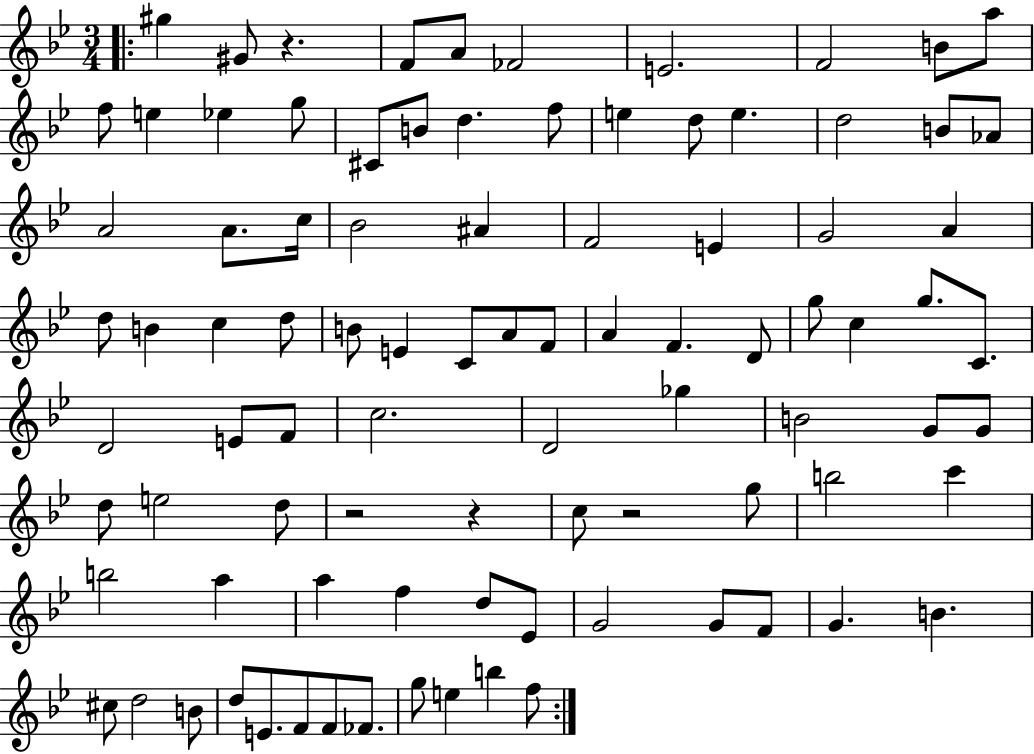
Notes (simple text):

G#5/q G#4/e R/q. F4/e A4/e Fb4/h E4/h. F4/h B4/e A5/e F5/e E5/q Eb5/q G5/e C#4/e B4/e D5/q. F5/e E5/q D5/e E5/q. D5/h B4/e Ab4/e A4/h A4/e. C5/s Bb4/h A#4/q F4/h E4/q G4/h A4/q D5/e B4/q C5/q D5/e B4/e E4/q C4/e A4/e F4/e A4/q F4/q. D4/e G5/e C5/q G5/e. C4/e. D4/h E4/e F4/e C5/h. D4/h Gb5/q B4/h G4/e G4/e D5/e E5/h D5/e R/h R/q C5/e R/h G5/e B5/h C6/q B5/h A5/q A5/q F5/q D5/e Eb4/e G4/h G4/e F4/e G4/q. B4/q. C#5/e D5/h B4/e D5/e E4/e. F4/e F4/e Fb4/e. G5/e E5/q B5/q F5/e